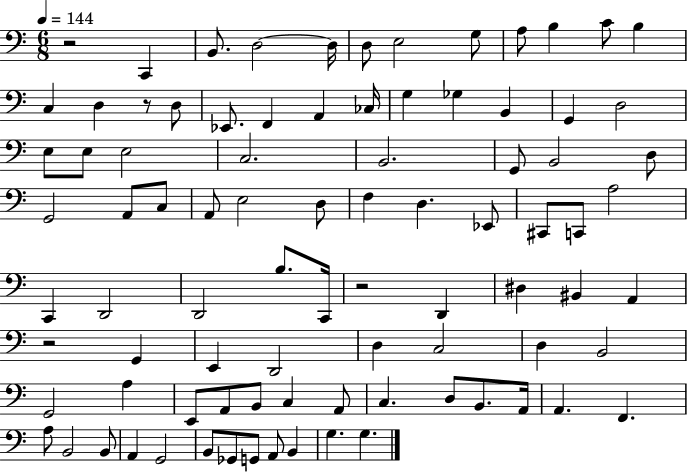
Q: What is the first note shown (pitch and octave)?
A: C2